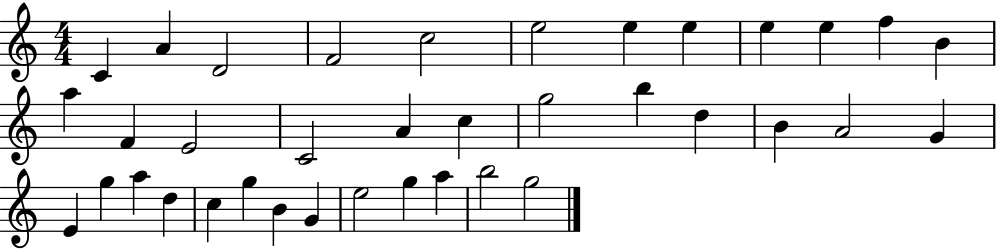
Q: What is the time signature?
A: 4/4